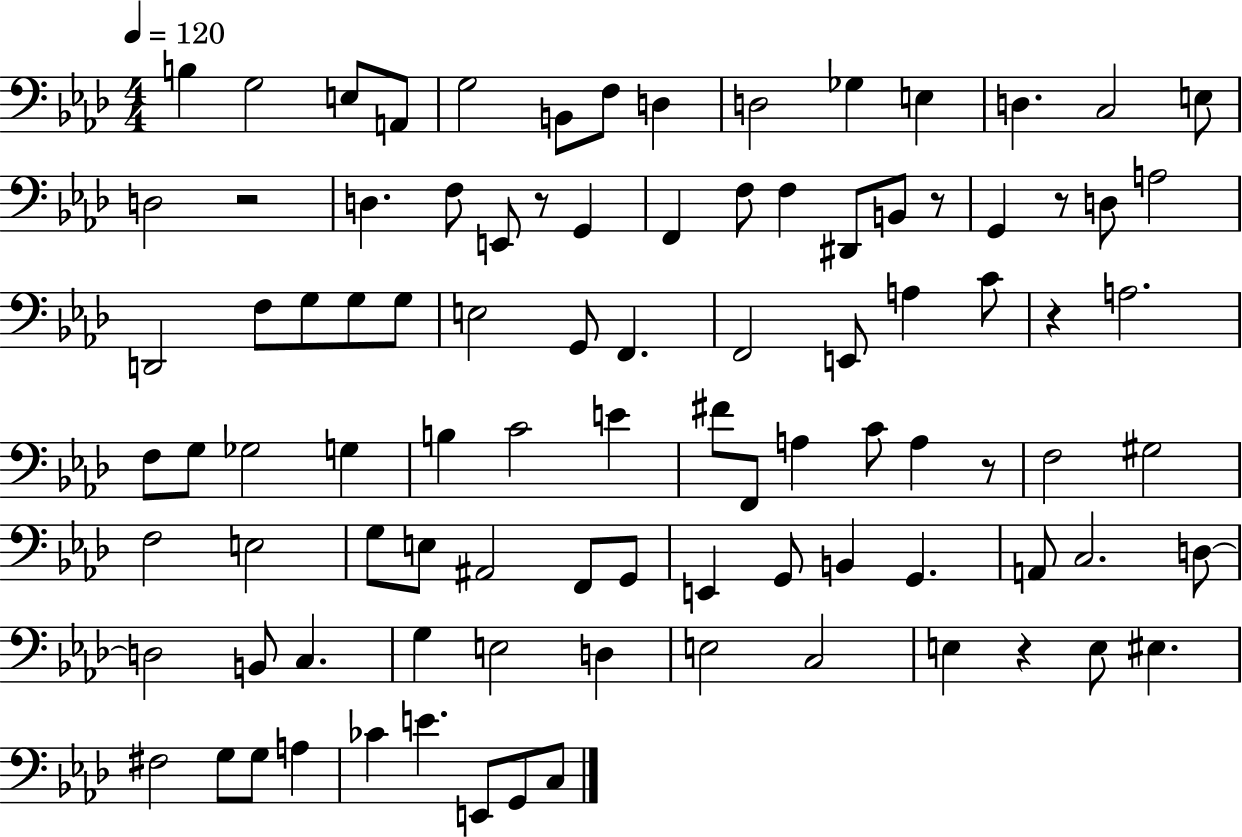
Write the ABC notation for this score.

X:1
T:
M:4/4
L:1/8
Q:1/4=120
K:Ab clef=bass
=B,2 G,4 =E, =A,, | G,4 =B,, F, =D,2 | =D,4 _G,2 =E,2 | =D,3 C,4 =E, |
=D,4 z4 | =D,3 F, =E,, z G,,2 | F,,2 F, F,2 ^D,, =B,, z | G,,2 z =D, =A,4 |
=D,,4 F, G, G, G, | =E,4 G,, F,,3 | F,,4 =E,, =A,2 C | z2 =A,6 |
F, G, _G,4 =G,2 | =B,2 C4 =E2 | ^F =F,, =A,2 C =A,2 z | F,4 ^G,4 |
F,4 =E,4 | G, =E, ^A,,4 F,, G,, | =E,,2 G,, =B,,2 G,,3 | =A,, C,6 =D,- |
=D,4 =B,, C,3 | G,2 =E,4 =D,2 | =E,4 C,4 | =E,2 z2 =E, ^E,3 |
^F,4 G, G, =A,2 | _C2 =E3 =E,, G,, =C, |]